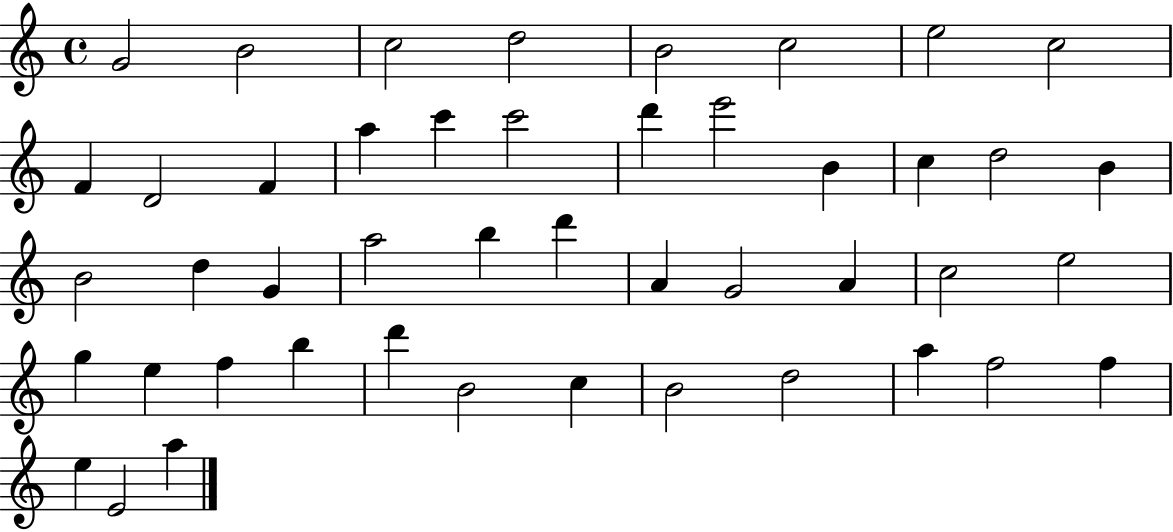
{
  \clef treble
  \time 4/4
  \defaultTimeSignature
  \key c \major
  g'2 b'2 | c''2 d''2 | b'2 c''2 | e''2 c''2 | \break f'4 d'2 f'4 | a''4 c'''4 c'''2 | d'''4 e'''2 b'4 | c''4 d''2 b'4 | \break b'2 d''4 g'4 | a''2 b''4 d'''4 | a'4 g'2 a'4 | c''2 e''2 | \break g''4 e''4 f''4 b''4 | d'''4 b'2 c''4 | b'2 d''2 | a''4 f''2 f''4 | \break e''4 e'2 a''4 | \bar "|."
}